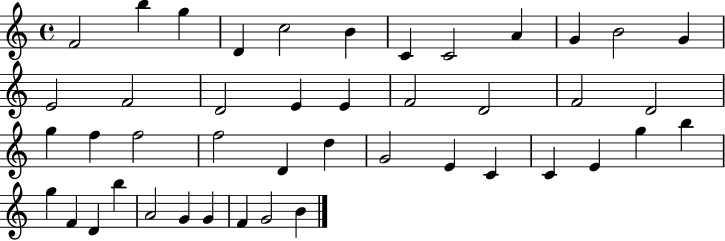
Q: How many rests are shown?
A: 0